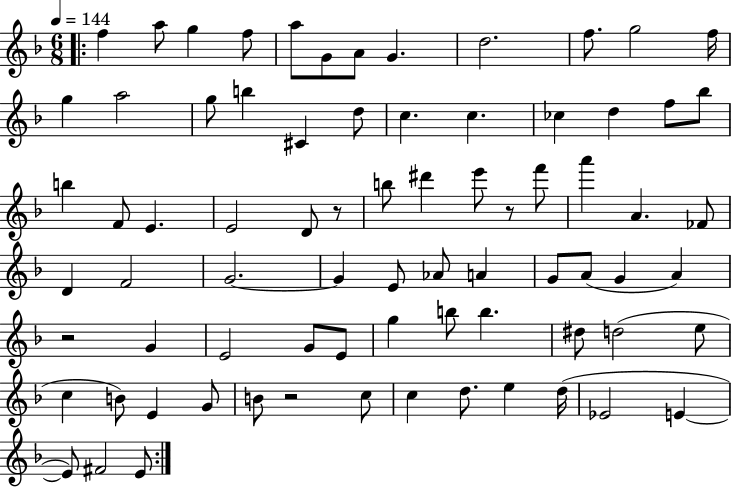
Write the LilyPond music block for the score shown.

{
  \clef treble
  \numericTimeSignature
  \time 6/8
  \key f \major
  \tempo 4 = 144
  \repeat volta 2 { \bar ".|:" f''4 a''8 g''4 f''8 | a''8 g'8 a'8 g'4. | d''2. | f''8. g''2 f''16 | \break g''4 a''2 | g''8 b''4 cis'4 d''8 | c''4. c''4. | ces''4 d''4 f''8 bes''8 | \break b''4 f'8 e'4. | e'2 d'8 r8 | b''8 dis'''4 e'''8 r8 f'''8 | a'''4 a'4. fes'8 | \break d'4 f'2 | g'2.~ | g'4 e'8 aes'8 a'4 | g'8 a'8( g'4 a'4) | \break r2 g'4 | e'2 g'8 e'8 | g''4 b''8 b''4. | dis''8 d''2( e''8 | \break c''4 b'8) e'4 g'8 | b'8 r2 c''8 | c''4 d''8. e''4 d''16( | ees'2 e'4~ | \break e'8) fis'2 e'8 | }
}